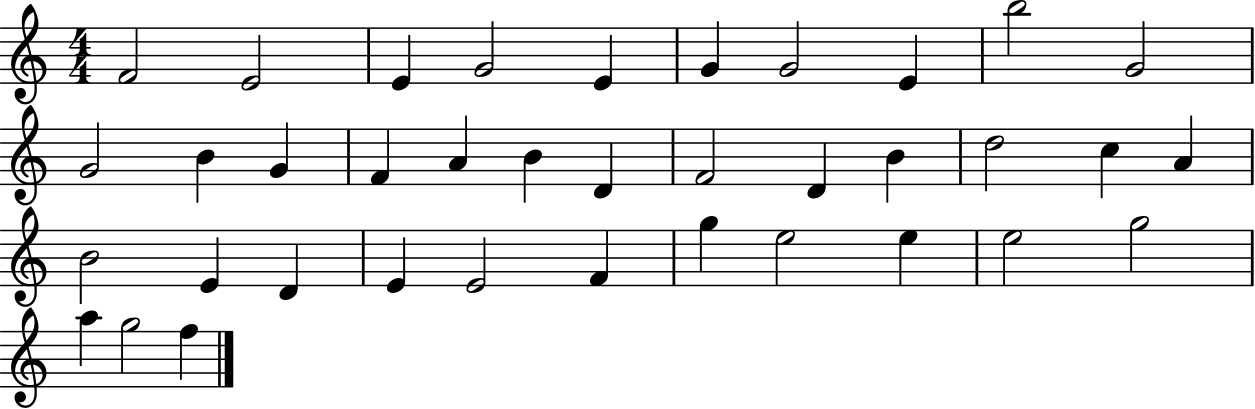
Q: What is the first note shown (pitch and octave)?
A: F4